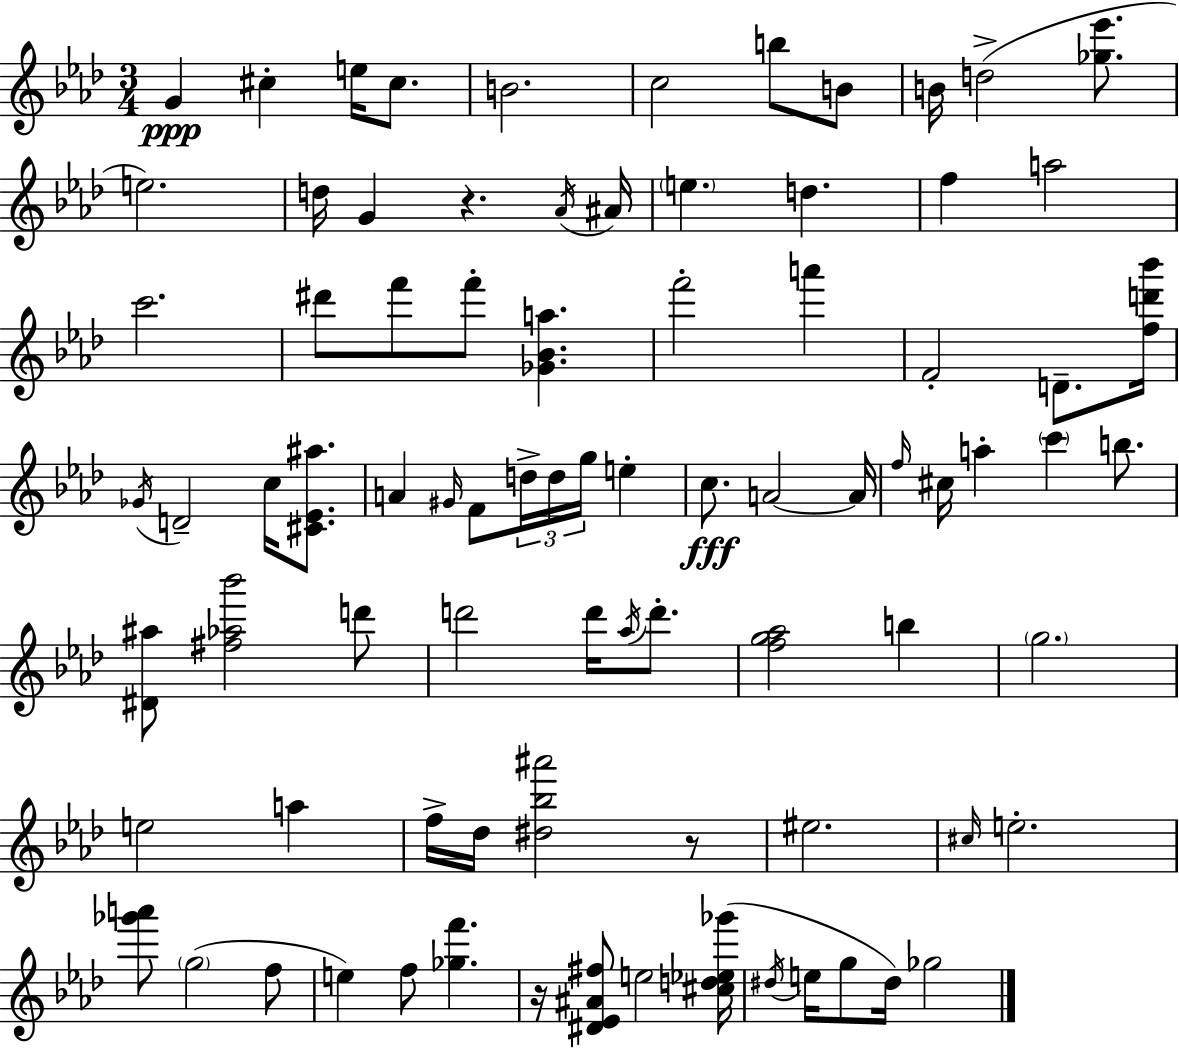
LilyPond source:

{
  \clef treble
  \numericTimeSignature
  \time 3/4
  \key aes \major
  g'4\ppp cis''4-. e''16 cis''8. | b'2. | c''2 b''8 b'8 | b'16 d''2->( <ges'' ees'''>8. | \break e''2.) | d''16 g'4 r4. \acciaccatura { aes'16 } ais'16 | \parenthesize e''4. d''4. | f''4 a''2 | \break c'''2. | dis'''8 f'''8 f'''8-. <ges' bes' a''>4. | f'''2-. a'''4 | f'2-. d'8.-- <f'' d''' bes'''>16 | \break \acciaccatura { ges'16 } d'2-- c''16 <cis' ees' ais''>8. | a'4 \grace { gis'16 } f'8 \tuplet 3/2 { d''16-> d''16 g''16 } e''4-. | c''8.\fff a'2~ a'16 | \grace { f''16 } cis''16 a''4-. \parenthesize c'''4 b''8. | \break <dis' ais''>8 <fis'' aes'' bes'''>2 d'''8 | d'''2 d'''16 \acciaccatura { aes''16 } d'''8.-. | <f'' g'' aes''>2 b''4 | \parenthesize g''2. | \break e''2 a''4 | f''16-> des''16 <dis'' bes'' ais'''>2 r8 | eis''2. | \grace { cis''16 } e''2.-. | \break <ges''' a'''>8 \parenthesize g''2( f''8 | e''4) f''8 <ges'' f'''>4. | r16 <dis' ees' ais' fis''>8 e''2 <cis'' d'' ees'' ges'''>16( | \acciaccatura { dis''16 } e''16 g''8 dis''16) ges''2 | \break \bar "|."
}